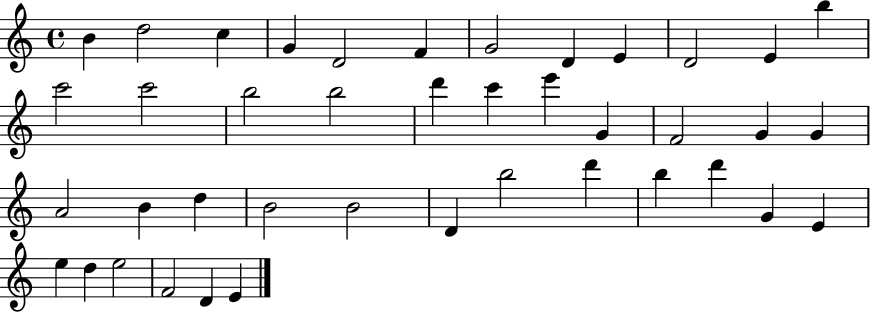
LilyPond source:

{
  \clef treble
  \time 4/4
  \defaultTimeSignature
  \key c \major
  b'4 d''2 c''4 | g'4 d'2 f'4 | g'2 d'4 e'4 | d'2 e'4 b''4 | \break c'''2 c'''2 | b''2 b''2 | d'''4 c'''4 e'''4 g'4 | f'2 g'4 g'4 | \break a'2 b'4 d''4 | b'2 b'2 | d'4 b''2 d'''4 | b''4 d'''4 g'4 e'4 | \break e''4 d''4 e''2 | f'2 d'4 e'4 | \bar "|."
}